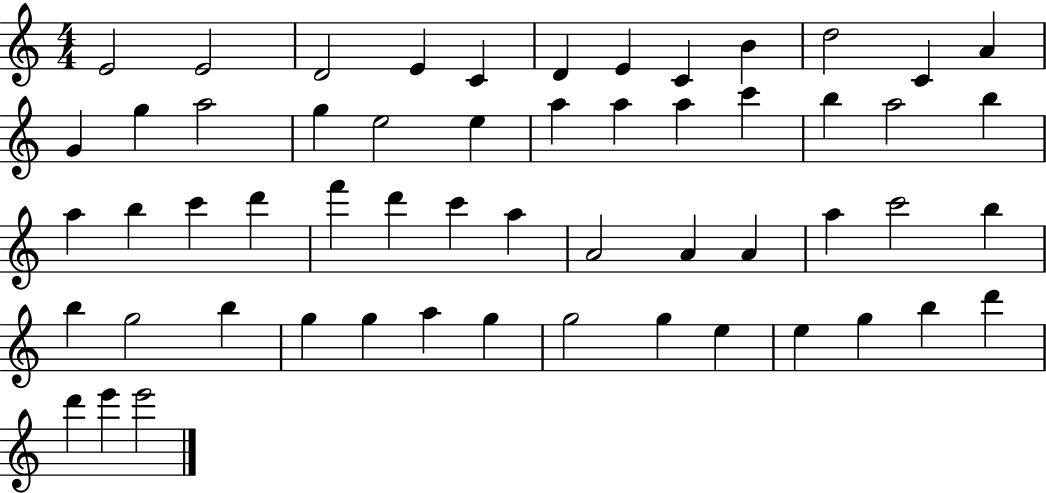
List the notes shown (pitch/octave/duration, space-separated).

E4/h E4/h D4/h E4/q C4/q D4/q E4/q C4/q B4/q D5/h C4/q A4/q G4/q G5/q A5/h G5/q E5/h E5/q A5/q A5/q A5/q C6/q B5/q A5/h B5/q A5/q B5/q C6/q D6/q F6/q D6/q C6/q A5/q A4/h A4/q A4/q A5/q C6/h B5/q B5/q G5/h B5/q G5/q G5/q A5/q G5/q G5/h G5/q E5/q E5/q G5/q B5/q D6/q D6/q E6/q E6/h